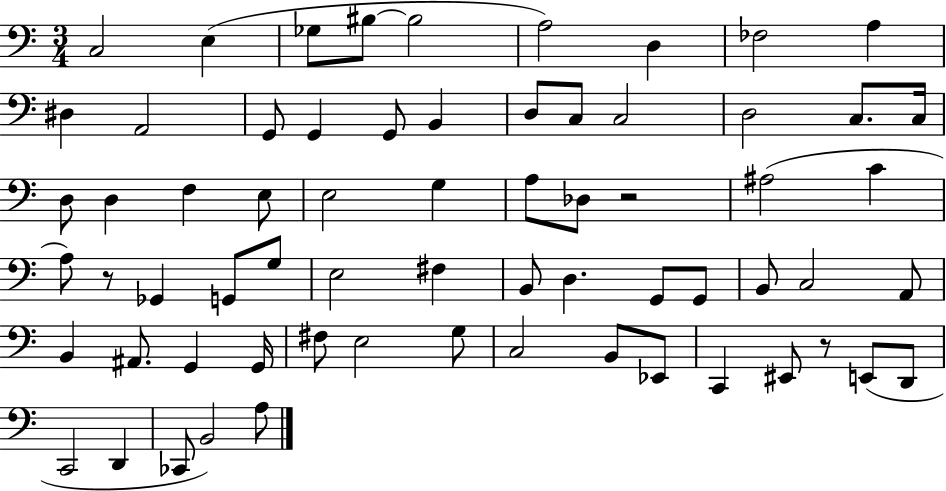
X:1
T:
M:3/4
L:1/8
K:C clef=bass
C,4 (E,2 | _G, ^B,- ^B,4 | A,4) D,2 | _F,4 A,2 |
^D,2 A,,4 | G,, G,,2 G,, B,,2 | D, C, C,4 | D,4 C,3/2 C,/2 |
D, D,2 F,2 E, | E,4 G,2 | A, _D, z4 | (^A,4 C2 |
A,) z _G,,2 =G,, =G, | E,4 ^F,2 | B,, D,3 G,, G,, | B,, C,4 A,, |
B,,2 ^A,,3/2 G,,2 G,,/2 | ^F, E,4 G, | C,4 B,, _E,, | C,,2 ^E,, z (=E,, D,, |
C,,4 D,,2 | _C,, B,,4) A, |]